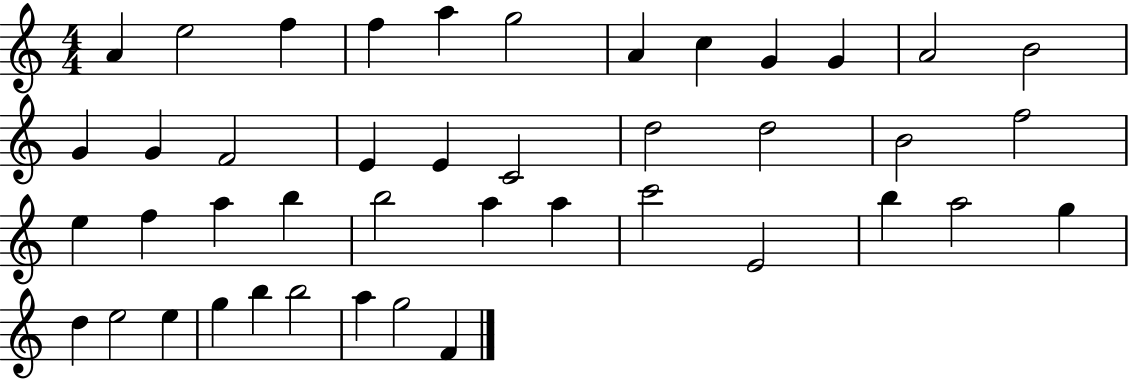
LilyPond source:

{
  \clef treble
  \numericTimeSignature
  \time 4/4
  \key c \major
  a'4 e''2 f''4 | f''4 a''4 g''2 | a'4 c''4 g'4 g'4 | a'2 b'2 | \break g'4 g'4 f'2 | e'4 e'4 c'2 | d''2 d''2 | b'2 f''2 | \break e''4 f''4 a''4 b''4 | b''2 a''4 a''4 | c'''2 e'2 | b''4 a''2 g''4 | \break d''4 e''2 e''4 | g''4 b''4 b''2 | a''4 g''2 f'4 | \bar "|."
}